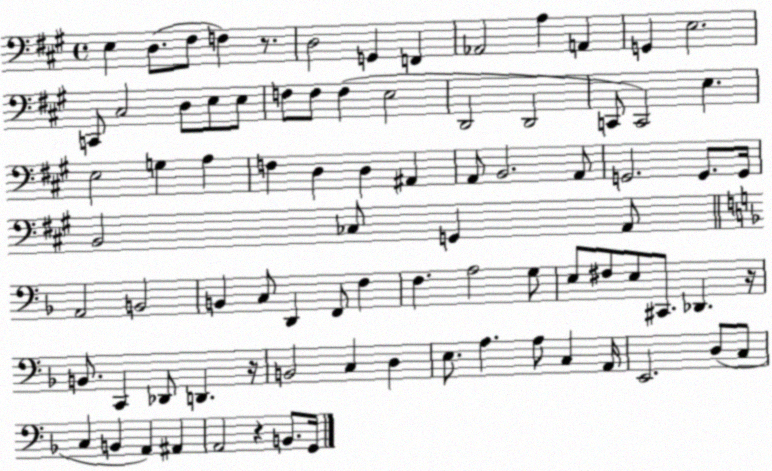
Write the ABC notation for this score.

X:1
T:
M:C
L:1/8
K:A clef=bass
E,2 (D,3/2 F, =F,2) z3/2 | D,4 =G,,2 =F,,2 | _A,,4 =A,2 =A,,2 | =G,,2 E,6 |
=C,, ^C,4 D, E, E, | =F, =F, (=F,2 E,4 | D,,4 D,,4 | =C,, =C,,4) E,3 |
E,4 =G,2 A,2 | =F,2 D,2 D,2 ^A,,2 | A,, B,,6 A,, | =G,,6 =G,,3/2 =G,,/2 |
B,,4 _C, =G,,2 A,, ||
K:Dm clef=bass
A,,4 =B,,4 | =B,,2 C, D,,2 F,, F,2 | F,3 A,4 G, | E, ^F, E, ^C,,3/2 _D,,3 z/2 |
=B,,3/2 C,,2 _D,, =D,,3 z/2 | =B,,4 C,2 D,2 | E,3/2 A,3 A, C,2 A,,/2 | E,,6 (D, C, |
C,2 =B,,2 A,,2) ^A,,2 | A,,4 z2 =B,,3/2 G,,/2 |]